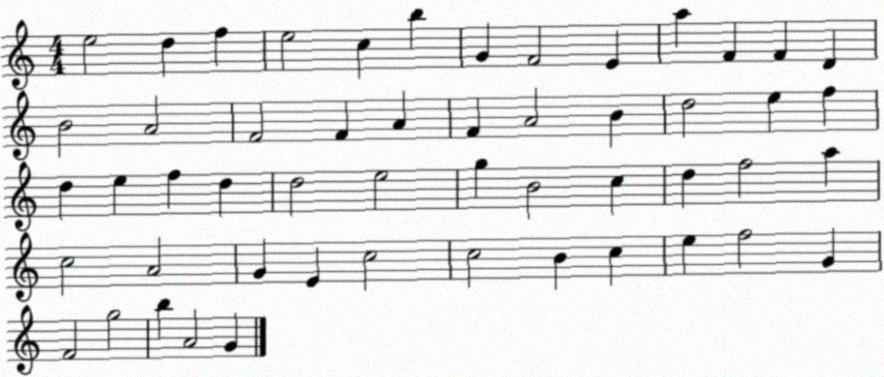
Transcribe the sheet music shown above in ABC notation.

X:1
T:
M:4/4
L:1/8
K:C
e4 d2 f2 | e4 c2 b2 | G2 F4 E2 | a2 F2 F2 D2 |
B4 A4 | F4 F2 A2 | F2 A4 B2 | d4 e2 f2 |
d2 e2 f2 d2 | d4 e4 | g2 B4 c2 | d2 f4 a2 |
c4 A4 | G2 E2 c4 | c4 B2 c2 | e2 f4 G2 |
F4 g4 | b2 A4 G2 |]